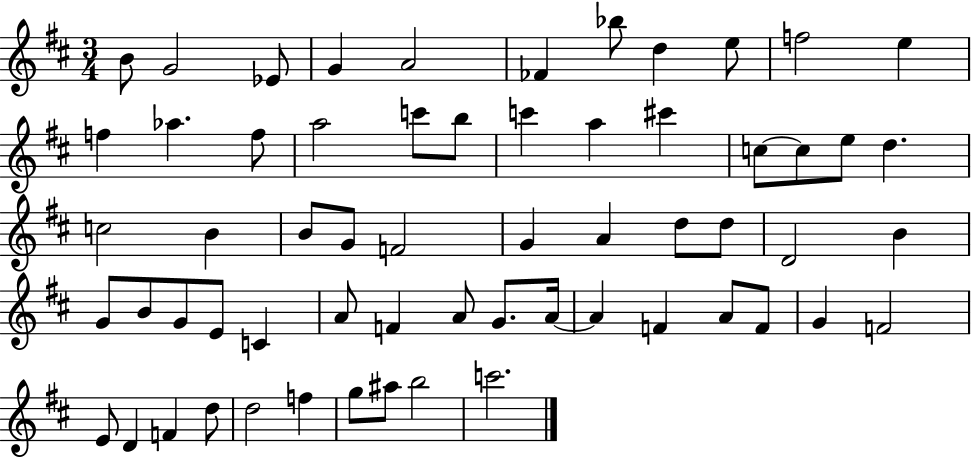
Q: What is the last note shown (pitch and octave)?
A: C6